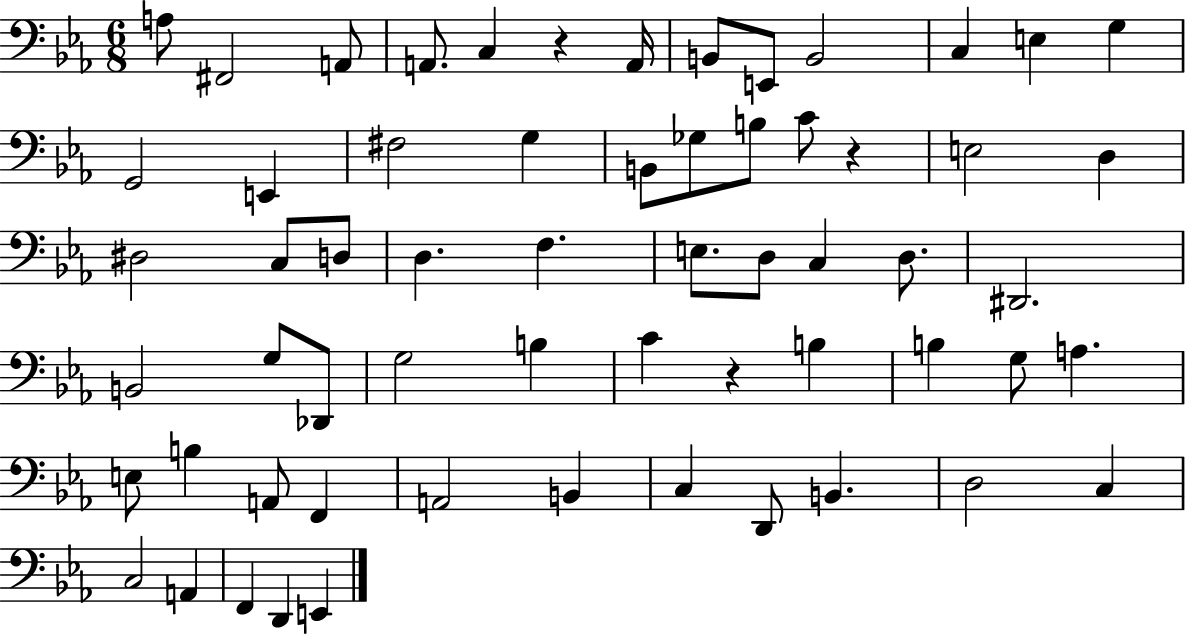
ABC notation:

X:1
T:
M:6/8
L:1/8
K:Eb clef=bass
=A, ^F,,4 =A,, | =A,,3/2 C,2 z2 =A,,/2 | =B,, =E,, =B,,4 | C,2 =E,2 G,2 |
G,,4 =E,,2 | ^F,4 G,2 | =B,, _G, =B, C z2 | =E,4 D,2 |
^D,4 C, =D, | D,3 F,3 | =E,3/2 D, C,2 D,3/2 | ^D,,6 |
=B,,4 G, _D,, | G,4 =B,2 | C2 z2 =B,2 | =B,2 G, =A,3 |
=E, =B,2 =A,, F,,2 | =A,,4 =B,,2 | C,2 D,, =B,,3 | D,4 C,2 |
C,4 =A,,2 | F,,2 D,,2 =E,,2 |]